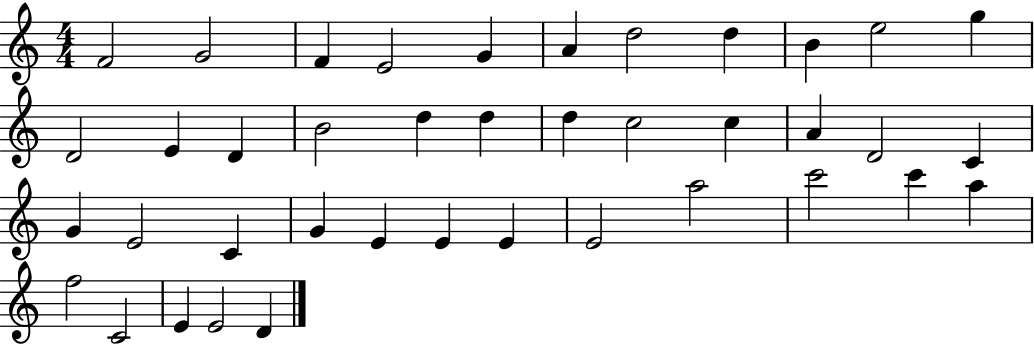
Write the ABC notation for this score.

X:1
T:
M:4/4
L:1/8
K:C
F4 G4 | F2 E4 G2 | A2 d4 d2 | B2 e4 g2 |
D4 E2 D2 | B4 d2 d2 | d2 c4 c2 | A2 D4 C2 |
G2 E4 C2 | G2 E2 E2 E2 | E4 a4 | c'4 c'2 a2 |
f4 C4 | E2 E4 D2 |]